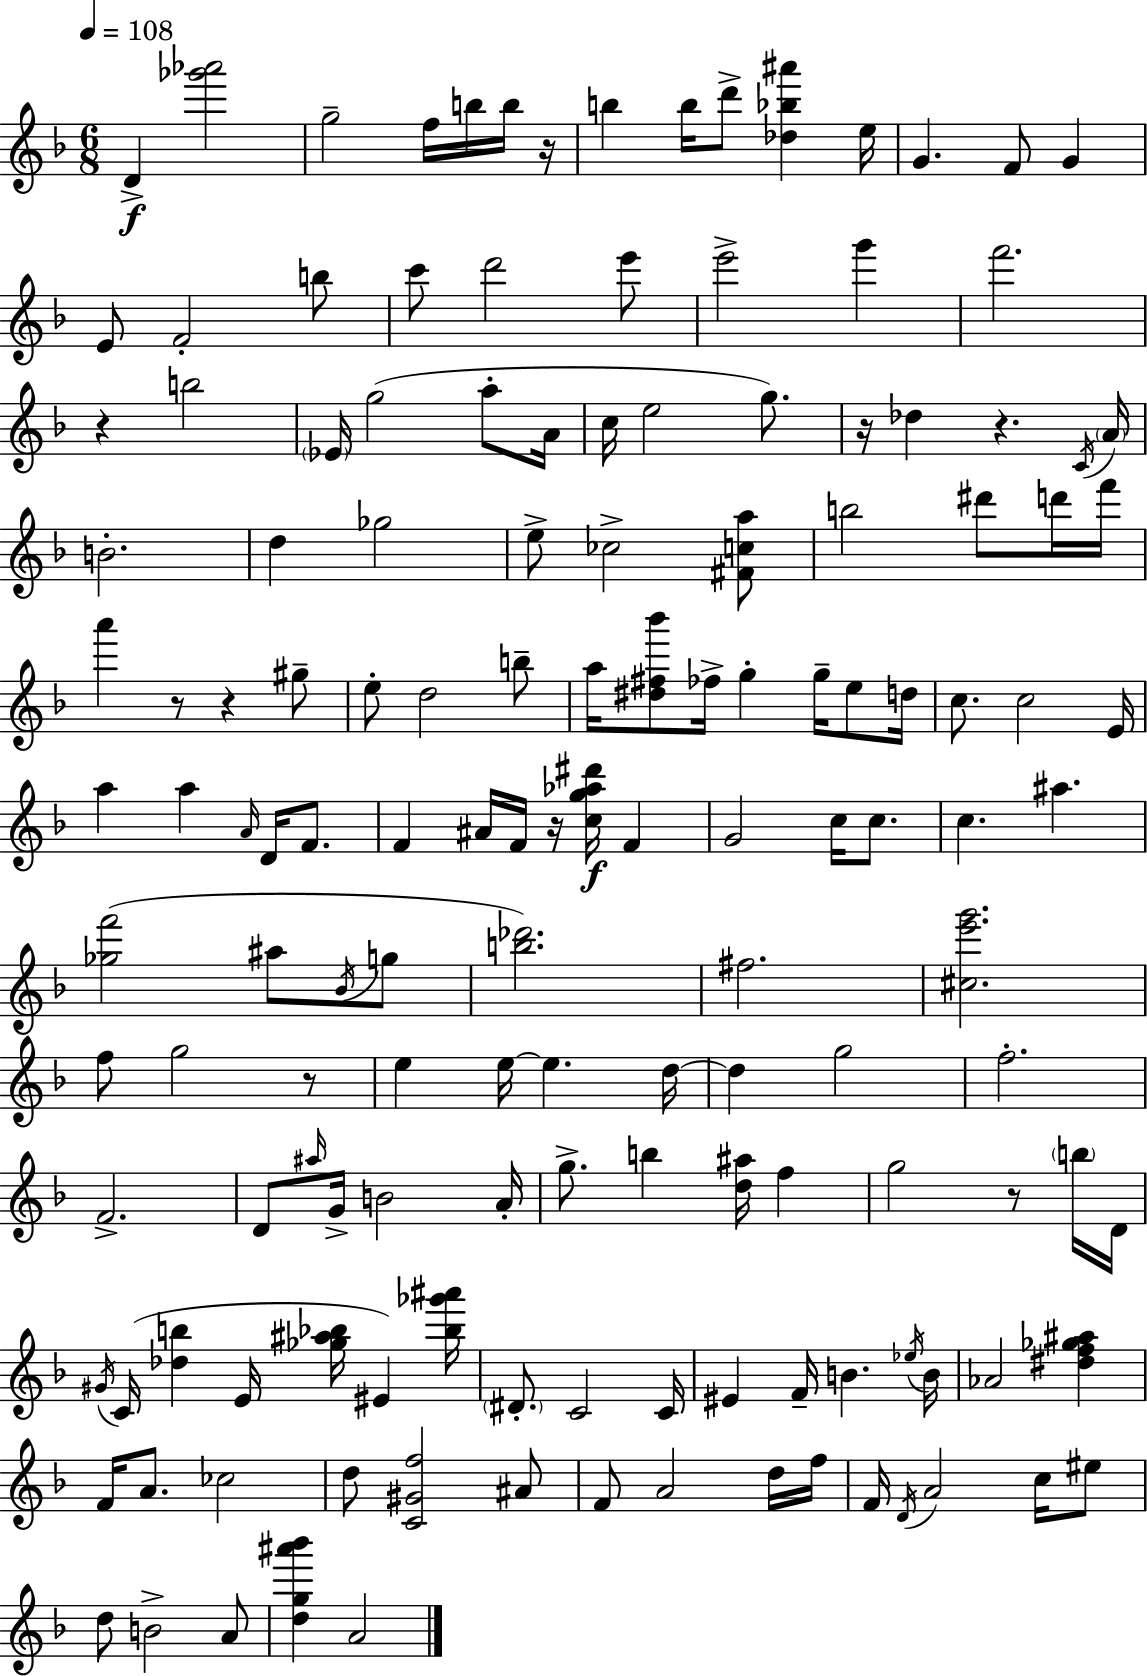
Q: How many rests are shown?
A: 9